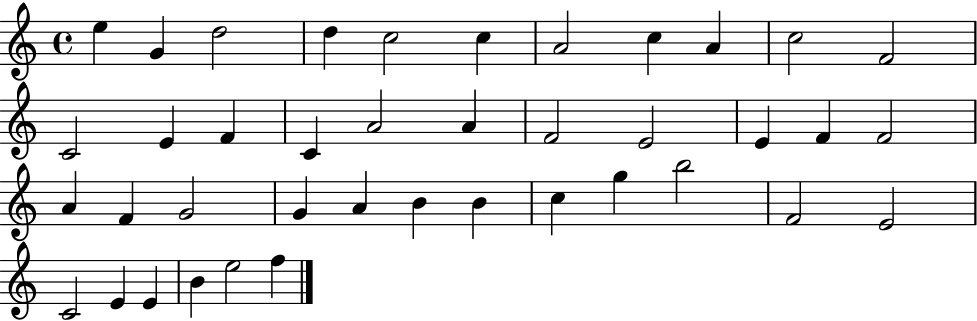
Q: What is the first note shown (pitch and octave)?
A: E5